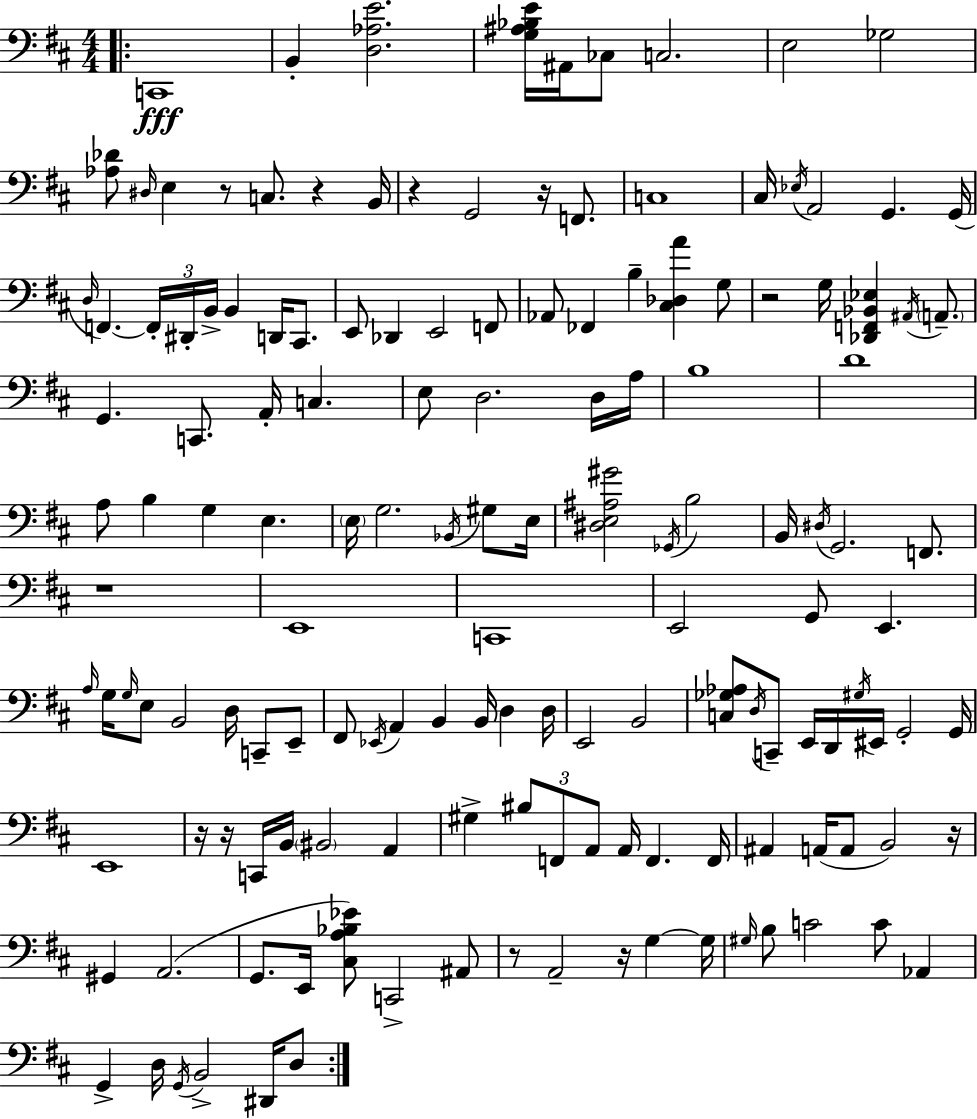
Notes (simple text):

C2/w B2/q [D3,Ab3,E4]/h. [G3,A#3,Bb3,E4]/s A#2/s Cb3/e C3/h. E3/h Gb3/h [Ab3,Db4]/e {D#3/s} E3/q R/e C3/e. R/q B2/s R/q G2/h R/s F2/e. C3/w C#3/s {Eb3/s} A2/h G2/q. G2/s {D3/s} F2/q. 3(F2/s D#2/s B2/s) B2/q D2/s C#2/e. E2/e Db2/q E2/h F2/e Ab2/e Fb2/q B3/q [C#3,Db3,A4]/q G3/e R/h G3/s [Db2,F2,Bb2,Eb3]/q {A#2/s} A2/e. G2/q. C2/e. A2/s C3/q. E3/e D3/h. D3/s A3/s B3/w D4/w A3/e B3/q G3/q E3/q. E3/s G3/h. {Bb2/s} G#3/e E3/s [D#3,E3,A#3,G#4]/h {Gb2/s} B3/h B2/s {D#3/s} G2/h. F2/e. R/w E2/w C2/w E2/h G2/e E2/q. {A3/s} G3/s {G3/s} E3/e B2/h D3/s C2/e E2/e F#2/e {Eb2/s} A2/q B2/q B2/s D3/q D3/s E2/h B2/h [C3,Gb3,Ab3]/e {D3/s} C2/e E2/s D2/s {G#3/s} E#2/s G2/h G2/s E2/w R/s R/s C2/s B2/s B#2/h A2/q G#3/q 3(B#3/e F2/e A2/e) A2/s F2/q. F2/s A#2/q A2/s A2/e B2/h R/s G#2/q A2/h. G2/e. E2/s [C#3,A3,Bb3,Eb4]/e C2/h A#2/e R/e A2/h R/s G3/q G3/s {G#3/s} B3/e C4/h C4/e Ab2/q G2/q D3/s {G2/s} B2/h D#2/s D3/e